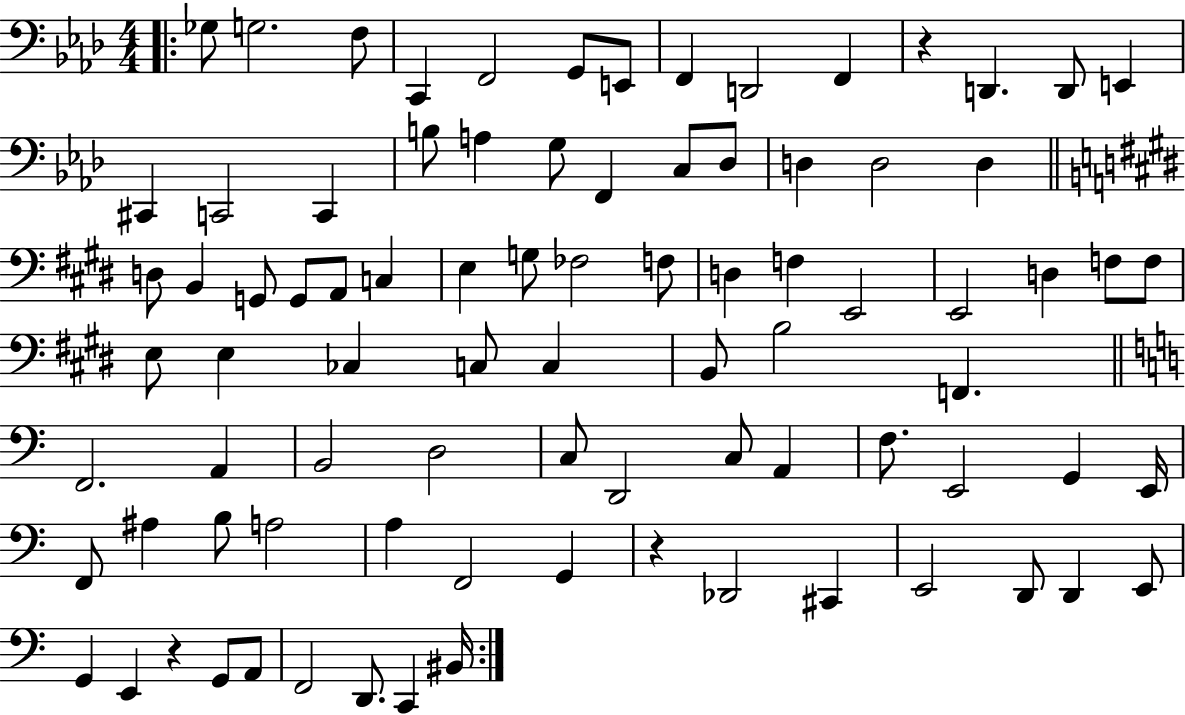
Gb3/e G3/h. F3/e C2/q F2/h G2/e E2/e F2/q D2/h F2/q R/q D2/q. D2/e E2/q C#2/q C2/h C2/q B3/e A3/q G3/e F2/q C3/e Db3/e D3/q D3/h D3/q D3/e B2/q G2/e G2/e A2/e C3/q E3/q G3/e Fb3/h F3/e D3/q F3/q E2/h E2/h D3/q F3/e F3/e E3/e E3/q Cb3/q C3/e C3/q B2/e B3/h F2/q. F2/h. A2/q B2/h D3/h C3/e D2/h C3/e A2/q F3/e. E2/h G2/q E2/s F2/e A#3/q B3/e A3/h A3/q F2/h G2/q R/q Db2/h C#2/q E2/h D2/e D2/q E2/e G2/q E2/q R/q G2/e A2/e F2/h D2/e. C2/q B#2/s